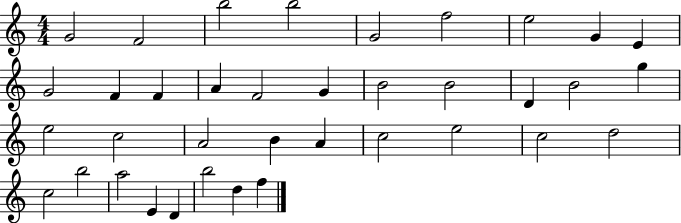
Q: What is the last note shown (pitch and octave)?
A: F5